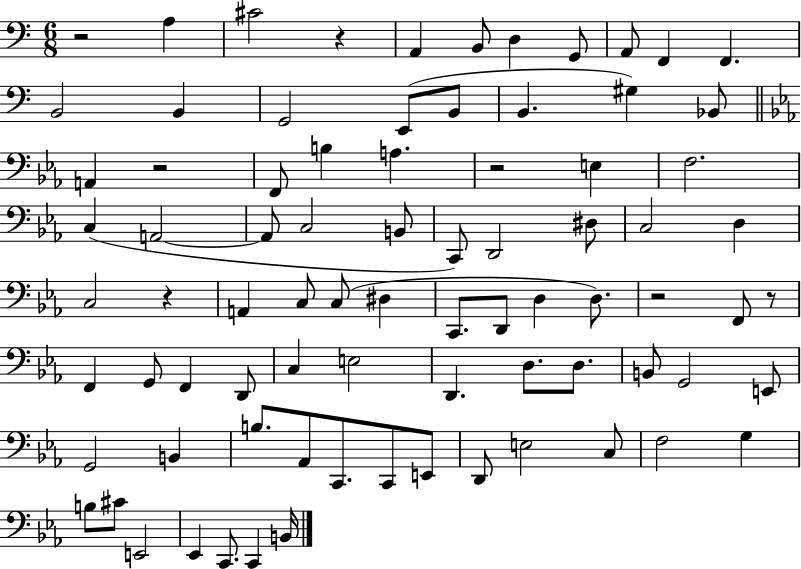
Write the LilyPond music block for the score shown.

{
  \clef bass
  \numericTimeSignature
  \time 6/8
  \key c \major
  r2 a4 | cis'2 r4 | a,4 b,8 d4 g,8 | a,8 f,4 f,4. | \break b,2 b,4 | g,2 e,8( b,8 | b,4. gis4) bes,8 | \bar "||" \break \key ees \major a,4 r2 | f,8 b4 a4. | r2 e4 | f2. | \break c4( a,2~ | a,8 c2 b,8 | c,8) d,2 dis8 | c2 d4 | \break c2 r4 | a,4 c8 c8( dis4 | c,8. d,8 d4 d8.) | r2 f,8 r8 | \break f,4 g,8 f,4 d,8 | c4 e2 | d,4. d8. d8. | b,8 g,2 e,8 | \break g,2 b,4 | b8. aes,8 c,8. c,8 e,8 | d,8 e2 c8 | f2 g4 | \break b8 cis'8 e,2 | ees,4 c,8. c,4 b,16 | \bar "|."
}